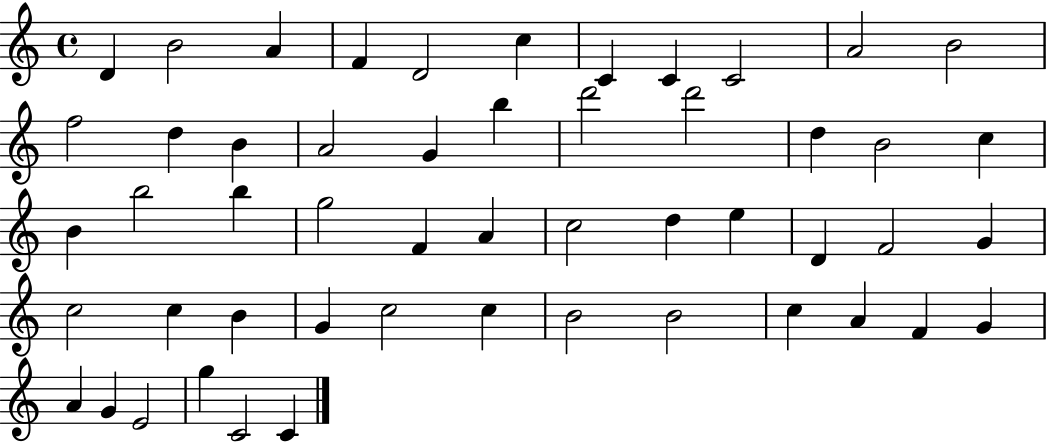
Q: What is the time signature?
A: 4/4